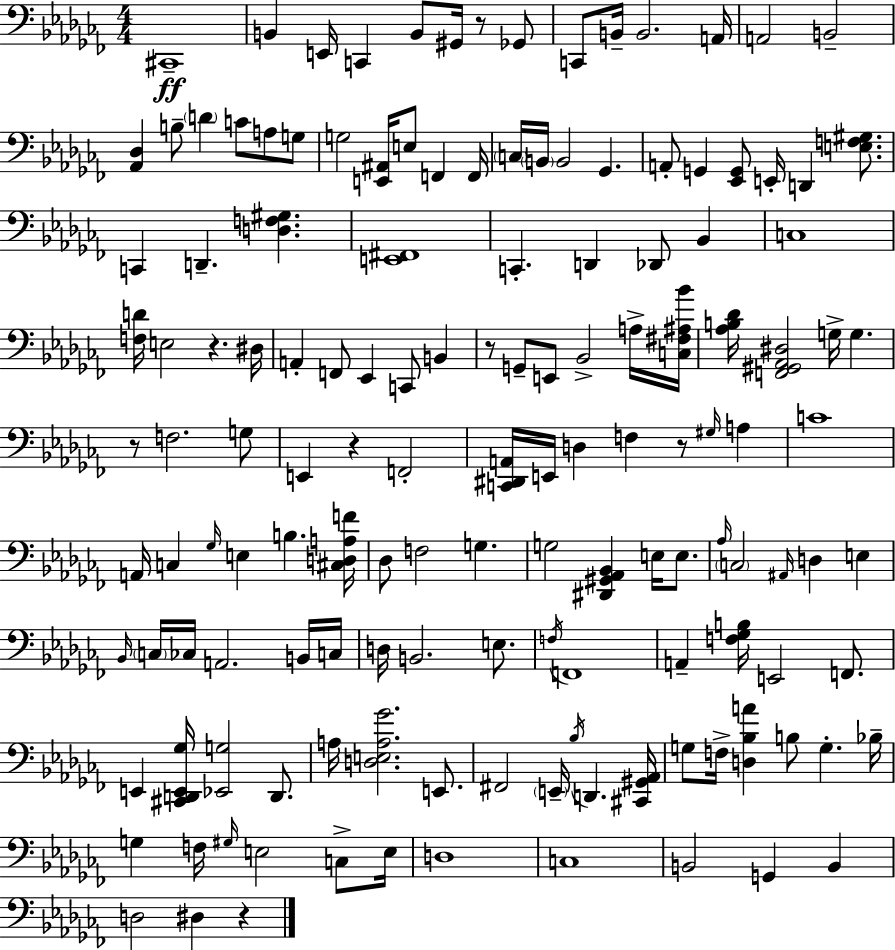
{
  \clef bass
  \numericTimeSignature
  \time 4/4
  \key aes \minor
  cis,1--\ff | b,4 e,16 c,4 b,8 gis,16 r8 ges,8 | c,8 b,16-- b,2. a,16 | a,2 b,2-- | \break <aes, des>4 b8-- \parenthesize d'4 c'8 a8 g8 | g2 <e, ais,>16 e8 f,4 f,16 | \parenthesize c16 \parenthesize b,16 b,2 ges,4. | a,8-. g,4 <ees, g,>8 e,16-. d,4 <e f gis>8. | \break c,4 d,4.-- <d f gis>4. | <e, fis,>1 | c,4.-. d,4 des,8 bes,4 | c1 | \break <f d'>16 e2 r4. dis16 | a,4-. f,8 ees,4 c,8 b,4 | r8 g,8-- e,8 bes,2-> a16-> <c fis ais bes'>16 | <aes b des'>16 <f, gis, aes, dis>2 g16-> g4. | \break r8 f2. g8 | e,4 r4 f,2-. | <c, dis, a,>16 e,16 d4 f4 r8 \grace { gis16 } a4 | c'1 | \break a,16 c4 \grace { ges16 } e4 b4. <cis d a f'>16 | des8 f2 g4. | g2 <dis, gis, aes, bes,>4 e16 e8. | \grace { aes16 } \parenthesize c2 \grace { ais,16 } d4 e4 | \break \grace { bes,16 } \parenthesize c16 ces16 a,2. b,16 c16 | d16 b,2. e8. | \acciaccatura { f16 } f,1 | a,4-- <f ges b>16 e,2 f,8. | \break e,4 <cis, d, e, ges>16 <ees, g>2 d,8. | a16 <d e a ges'>2. e,8. | fis,2 \parenthesize e,16-- \acciaccatura { bes16 } d,4. <cis, gis, aes,>16 | g8 f16-> <d bes a'>4 b8 g4.-. bes16-- | \break g4 f16 \grace { gis16 } e2 c8-> e16 | d1 | c1 | b,2 g,4 b,4 | \break d2 dis4 r4 | \bar "|."
}